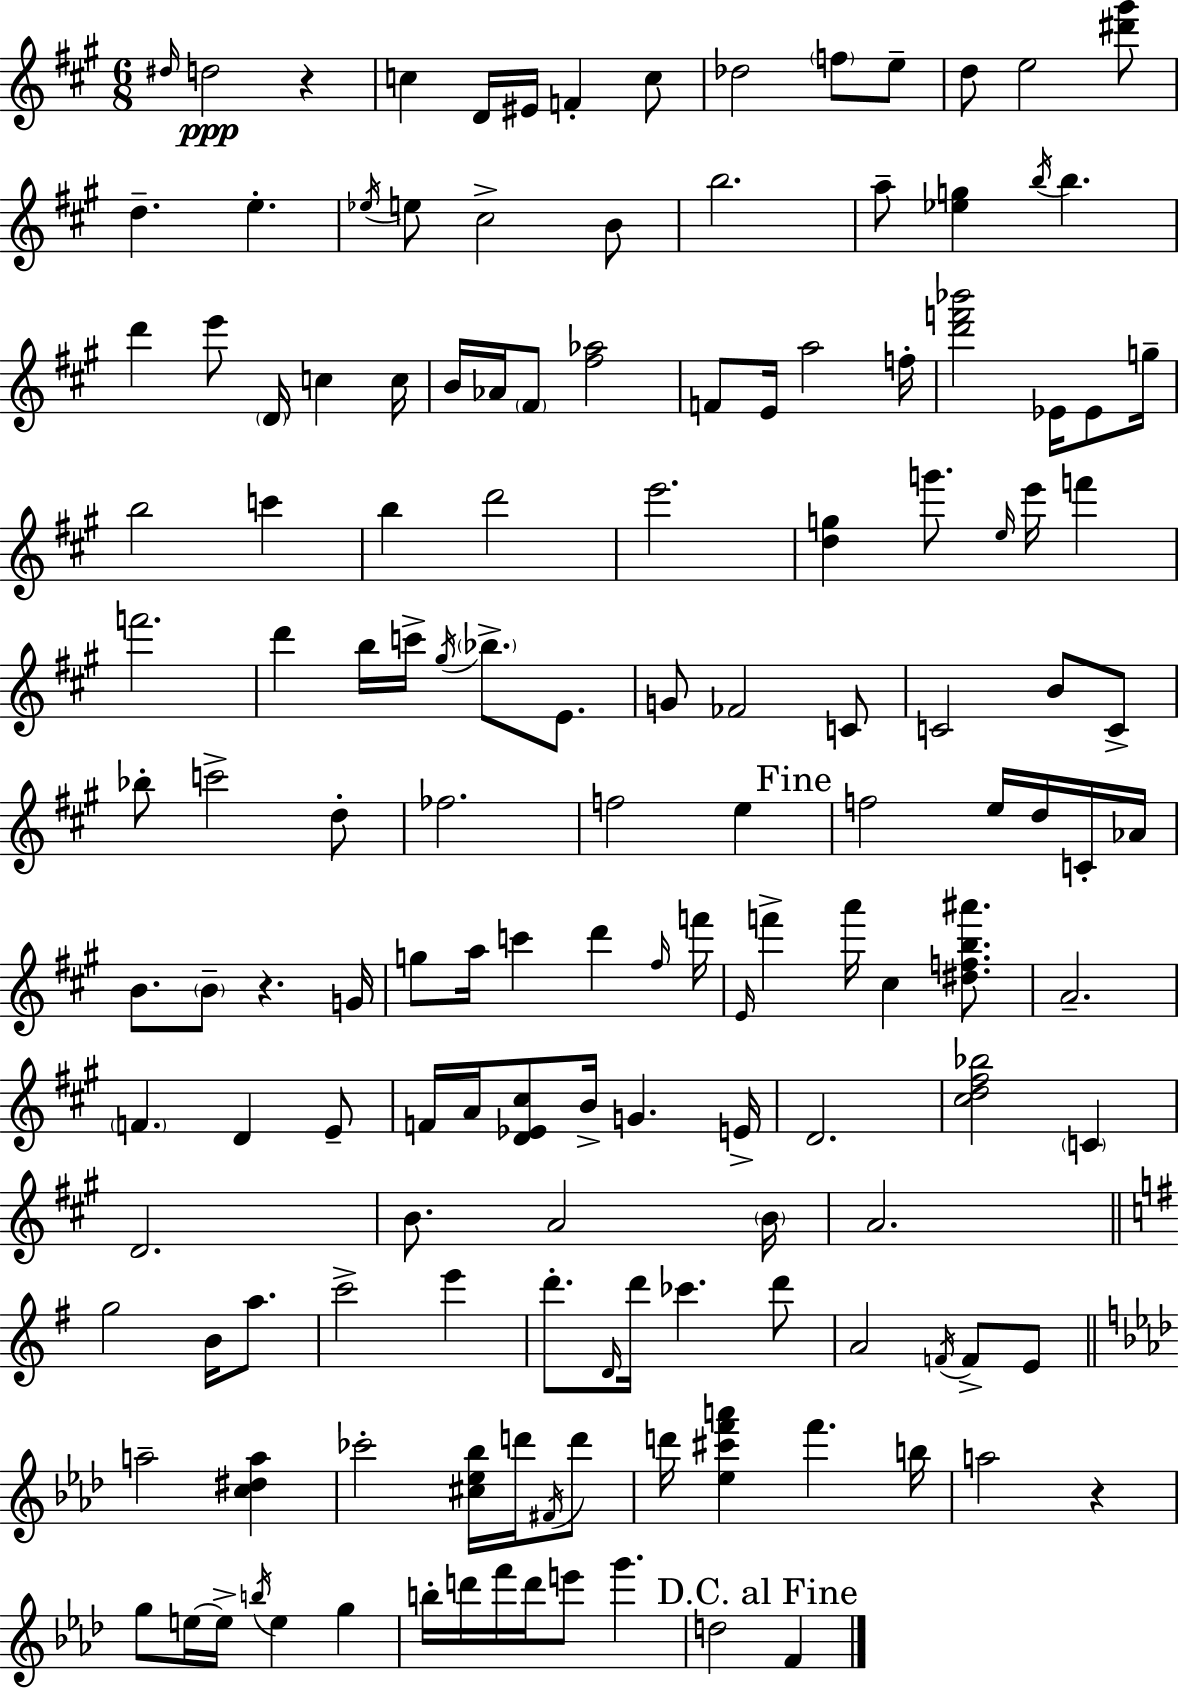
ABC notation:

X:1
T:
M:6/8
L:1/8
K:A
{^d/2} !ppp!=d4 z2 | =c2 D/2 ^E/2 .=F2 =c | _d4 =f !tenuto!e | d e4 [^d'g'] |
!tenuto!d3 .e3 | {/_e/2} =e !accent!c4 B | b6 | !tenuto!a [_e=g]2 {/b/2} b3 |
d'2 e' D/2 =c2 =c/2 | B/2 _A/2 F [f_a]4 | =F E/2 a4 .=f/2 | [d'=f'_b']4 _E/2 _E !tenuto!=g/2 |
b4 =c'2 | b2 d'4 | e'6 | [d=g]2 =g'3/2 {e/2} e'/2 =f'2 |
=f'6 | d'2 b/2 !accent!=c'/2 {/g/2} !accent!_b3/2 E3/2 | =G _F4 =C | =C4 B !accent!=C |
._b !accent!=c'4 .d | _f6 | =f4 e2 "^Fine"| =f4 e/2 d/2 .=C/2 _A/2 |
B3/2 !tenuto!B z3 =G/2 | =g a/2 =c'2 d'2 {f/2} =f'/2 | {E/2} !accent!=f'2 a'/2 c2 [^d=fb^a']3/2 | !tenuto!A6 |
=F3 D2 !tenuto!E | =F/2 A/2 [D_Ec] !accent!B/2 =G3 !accent!=E/2 | D6 | [cdf_b]4 =C2 |
D6 | B3/2 A4 B/2 | A6 ||
K:G
g4 B/2 a3/2 | !accent!c'4 e'2 | .d'3/2 {D/2} d'/2 _c'3 d' | A4 {/=F/2} !accent!=F E ||
K:Ab
!tenuto!=a4 [c^d=a]2 | ._c'4 [^ceb]/2 =d'/2 {/^F/2} =d' | =d'/2 [e^c'f'=a']2 f'3 =b/2 | =a4 z2 |
g =e/2- !accent!=e/2 {/=b/2} =e2 g2 | .=b/2 =d'/2 f'/2 =d'/2 =e' g'3 | =d4 F2 "^D.C. al Fine"|]